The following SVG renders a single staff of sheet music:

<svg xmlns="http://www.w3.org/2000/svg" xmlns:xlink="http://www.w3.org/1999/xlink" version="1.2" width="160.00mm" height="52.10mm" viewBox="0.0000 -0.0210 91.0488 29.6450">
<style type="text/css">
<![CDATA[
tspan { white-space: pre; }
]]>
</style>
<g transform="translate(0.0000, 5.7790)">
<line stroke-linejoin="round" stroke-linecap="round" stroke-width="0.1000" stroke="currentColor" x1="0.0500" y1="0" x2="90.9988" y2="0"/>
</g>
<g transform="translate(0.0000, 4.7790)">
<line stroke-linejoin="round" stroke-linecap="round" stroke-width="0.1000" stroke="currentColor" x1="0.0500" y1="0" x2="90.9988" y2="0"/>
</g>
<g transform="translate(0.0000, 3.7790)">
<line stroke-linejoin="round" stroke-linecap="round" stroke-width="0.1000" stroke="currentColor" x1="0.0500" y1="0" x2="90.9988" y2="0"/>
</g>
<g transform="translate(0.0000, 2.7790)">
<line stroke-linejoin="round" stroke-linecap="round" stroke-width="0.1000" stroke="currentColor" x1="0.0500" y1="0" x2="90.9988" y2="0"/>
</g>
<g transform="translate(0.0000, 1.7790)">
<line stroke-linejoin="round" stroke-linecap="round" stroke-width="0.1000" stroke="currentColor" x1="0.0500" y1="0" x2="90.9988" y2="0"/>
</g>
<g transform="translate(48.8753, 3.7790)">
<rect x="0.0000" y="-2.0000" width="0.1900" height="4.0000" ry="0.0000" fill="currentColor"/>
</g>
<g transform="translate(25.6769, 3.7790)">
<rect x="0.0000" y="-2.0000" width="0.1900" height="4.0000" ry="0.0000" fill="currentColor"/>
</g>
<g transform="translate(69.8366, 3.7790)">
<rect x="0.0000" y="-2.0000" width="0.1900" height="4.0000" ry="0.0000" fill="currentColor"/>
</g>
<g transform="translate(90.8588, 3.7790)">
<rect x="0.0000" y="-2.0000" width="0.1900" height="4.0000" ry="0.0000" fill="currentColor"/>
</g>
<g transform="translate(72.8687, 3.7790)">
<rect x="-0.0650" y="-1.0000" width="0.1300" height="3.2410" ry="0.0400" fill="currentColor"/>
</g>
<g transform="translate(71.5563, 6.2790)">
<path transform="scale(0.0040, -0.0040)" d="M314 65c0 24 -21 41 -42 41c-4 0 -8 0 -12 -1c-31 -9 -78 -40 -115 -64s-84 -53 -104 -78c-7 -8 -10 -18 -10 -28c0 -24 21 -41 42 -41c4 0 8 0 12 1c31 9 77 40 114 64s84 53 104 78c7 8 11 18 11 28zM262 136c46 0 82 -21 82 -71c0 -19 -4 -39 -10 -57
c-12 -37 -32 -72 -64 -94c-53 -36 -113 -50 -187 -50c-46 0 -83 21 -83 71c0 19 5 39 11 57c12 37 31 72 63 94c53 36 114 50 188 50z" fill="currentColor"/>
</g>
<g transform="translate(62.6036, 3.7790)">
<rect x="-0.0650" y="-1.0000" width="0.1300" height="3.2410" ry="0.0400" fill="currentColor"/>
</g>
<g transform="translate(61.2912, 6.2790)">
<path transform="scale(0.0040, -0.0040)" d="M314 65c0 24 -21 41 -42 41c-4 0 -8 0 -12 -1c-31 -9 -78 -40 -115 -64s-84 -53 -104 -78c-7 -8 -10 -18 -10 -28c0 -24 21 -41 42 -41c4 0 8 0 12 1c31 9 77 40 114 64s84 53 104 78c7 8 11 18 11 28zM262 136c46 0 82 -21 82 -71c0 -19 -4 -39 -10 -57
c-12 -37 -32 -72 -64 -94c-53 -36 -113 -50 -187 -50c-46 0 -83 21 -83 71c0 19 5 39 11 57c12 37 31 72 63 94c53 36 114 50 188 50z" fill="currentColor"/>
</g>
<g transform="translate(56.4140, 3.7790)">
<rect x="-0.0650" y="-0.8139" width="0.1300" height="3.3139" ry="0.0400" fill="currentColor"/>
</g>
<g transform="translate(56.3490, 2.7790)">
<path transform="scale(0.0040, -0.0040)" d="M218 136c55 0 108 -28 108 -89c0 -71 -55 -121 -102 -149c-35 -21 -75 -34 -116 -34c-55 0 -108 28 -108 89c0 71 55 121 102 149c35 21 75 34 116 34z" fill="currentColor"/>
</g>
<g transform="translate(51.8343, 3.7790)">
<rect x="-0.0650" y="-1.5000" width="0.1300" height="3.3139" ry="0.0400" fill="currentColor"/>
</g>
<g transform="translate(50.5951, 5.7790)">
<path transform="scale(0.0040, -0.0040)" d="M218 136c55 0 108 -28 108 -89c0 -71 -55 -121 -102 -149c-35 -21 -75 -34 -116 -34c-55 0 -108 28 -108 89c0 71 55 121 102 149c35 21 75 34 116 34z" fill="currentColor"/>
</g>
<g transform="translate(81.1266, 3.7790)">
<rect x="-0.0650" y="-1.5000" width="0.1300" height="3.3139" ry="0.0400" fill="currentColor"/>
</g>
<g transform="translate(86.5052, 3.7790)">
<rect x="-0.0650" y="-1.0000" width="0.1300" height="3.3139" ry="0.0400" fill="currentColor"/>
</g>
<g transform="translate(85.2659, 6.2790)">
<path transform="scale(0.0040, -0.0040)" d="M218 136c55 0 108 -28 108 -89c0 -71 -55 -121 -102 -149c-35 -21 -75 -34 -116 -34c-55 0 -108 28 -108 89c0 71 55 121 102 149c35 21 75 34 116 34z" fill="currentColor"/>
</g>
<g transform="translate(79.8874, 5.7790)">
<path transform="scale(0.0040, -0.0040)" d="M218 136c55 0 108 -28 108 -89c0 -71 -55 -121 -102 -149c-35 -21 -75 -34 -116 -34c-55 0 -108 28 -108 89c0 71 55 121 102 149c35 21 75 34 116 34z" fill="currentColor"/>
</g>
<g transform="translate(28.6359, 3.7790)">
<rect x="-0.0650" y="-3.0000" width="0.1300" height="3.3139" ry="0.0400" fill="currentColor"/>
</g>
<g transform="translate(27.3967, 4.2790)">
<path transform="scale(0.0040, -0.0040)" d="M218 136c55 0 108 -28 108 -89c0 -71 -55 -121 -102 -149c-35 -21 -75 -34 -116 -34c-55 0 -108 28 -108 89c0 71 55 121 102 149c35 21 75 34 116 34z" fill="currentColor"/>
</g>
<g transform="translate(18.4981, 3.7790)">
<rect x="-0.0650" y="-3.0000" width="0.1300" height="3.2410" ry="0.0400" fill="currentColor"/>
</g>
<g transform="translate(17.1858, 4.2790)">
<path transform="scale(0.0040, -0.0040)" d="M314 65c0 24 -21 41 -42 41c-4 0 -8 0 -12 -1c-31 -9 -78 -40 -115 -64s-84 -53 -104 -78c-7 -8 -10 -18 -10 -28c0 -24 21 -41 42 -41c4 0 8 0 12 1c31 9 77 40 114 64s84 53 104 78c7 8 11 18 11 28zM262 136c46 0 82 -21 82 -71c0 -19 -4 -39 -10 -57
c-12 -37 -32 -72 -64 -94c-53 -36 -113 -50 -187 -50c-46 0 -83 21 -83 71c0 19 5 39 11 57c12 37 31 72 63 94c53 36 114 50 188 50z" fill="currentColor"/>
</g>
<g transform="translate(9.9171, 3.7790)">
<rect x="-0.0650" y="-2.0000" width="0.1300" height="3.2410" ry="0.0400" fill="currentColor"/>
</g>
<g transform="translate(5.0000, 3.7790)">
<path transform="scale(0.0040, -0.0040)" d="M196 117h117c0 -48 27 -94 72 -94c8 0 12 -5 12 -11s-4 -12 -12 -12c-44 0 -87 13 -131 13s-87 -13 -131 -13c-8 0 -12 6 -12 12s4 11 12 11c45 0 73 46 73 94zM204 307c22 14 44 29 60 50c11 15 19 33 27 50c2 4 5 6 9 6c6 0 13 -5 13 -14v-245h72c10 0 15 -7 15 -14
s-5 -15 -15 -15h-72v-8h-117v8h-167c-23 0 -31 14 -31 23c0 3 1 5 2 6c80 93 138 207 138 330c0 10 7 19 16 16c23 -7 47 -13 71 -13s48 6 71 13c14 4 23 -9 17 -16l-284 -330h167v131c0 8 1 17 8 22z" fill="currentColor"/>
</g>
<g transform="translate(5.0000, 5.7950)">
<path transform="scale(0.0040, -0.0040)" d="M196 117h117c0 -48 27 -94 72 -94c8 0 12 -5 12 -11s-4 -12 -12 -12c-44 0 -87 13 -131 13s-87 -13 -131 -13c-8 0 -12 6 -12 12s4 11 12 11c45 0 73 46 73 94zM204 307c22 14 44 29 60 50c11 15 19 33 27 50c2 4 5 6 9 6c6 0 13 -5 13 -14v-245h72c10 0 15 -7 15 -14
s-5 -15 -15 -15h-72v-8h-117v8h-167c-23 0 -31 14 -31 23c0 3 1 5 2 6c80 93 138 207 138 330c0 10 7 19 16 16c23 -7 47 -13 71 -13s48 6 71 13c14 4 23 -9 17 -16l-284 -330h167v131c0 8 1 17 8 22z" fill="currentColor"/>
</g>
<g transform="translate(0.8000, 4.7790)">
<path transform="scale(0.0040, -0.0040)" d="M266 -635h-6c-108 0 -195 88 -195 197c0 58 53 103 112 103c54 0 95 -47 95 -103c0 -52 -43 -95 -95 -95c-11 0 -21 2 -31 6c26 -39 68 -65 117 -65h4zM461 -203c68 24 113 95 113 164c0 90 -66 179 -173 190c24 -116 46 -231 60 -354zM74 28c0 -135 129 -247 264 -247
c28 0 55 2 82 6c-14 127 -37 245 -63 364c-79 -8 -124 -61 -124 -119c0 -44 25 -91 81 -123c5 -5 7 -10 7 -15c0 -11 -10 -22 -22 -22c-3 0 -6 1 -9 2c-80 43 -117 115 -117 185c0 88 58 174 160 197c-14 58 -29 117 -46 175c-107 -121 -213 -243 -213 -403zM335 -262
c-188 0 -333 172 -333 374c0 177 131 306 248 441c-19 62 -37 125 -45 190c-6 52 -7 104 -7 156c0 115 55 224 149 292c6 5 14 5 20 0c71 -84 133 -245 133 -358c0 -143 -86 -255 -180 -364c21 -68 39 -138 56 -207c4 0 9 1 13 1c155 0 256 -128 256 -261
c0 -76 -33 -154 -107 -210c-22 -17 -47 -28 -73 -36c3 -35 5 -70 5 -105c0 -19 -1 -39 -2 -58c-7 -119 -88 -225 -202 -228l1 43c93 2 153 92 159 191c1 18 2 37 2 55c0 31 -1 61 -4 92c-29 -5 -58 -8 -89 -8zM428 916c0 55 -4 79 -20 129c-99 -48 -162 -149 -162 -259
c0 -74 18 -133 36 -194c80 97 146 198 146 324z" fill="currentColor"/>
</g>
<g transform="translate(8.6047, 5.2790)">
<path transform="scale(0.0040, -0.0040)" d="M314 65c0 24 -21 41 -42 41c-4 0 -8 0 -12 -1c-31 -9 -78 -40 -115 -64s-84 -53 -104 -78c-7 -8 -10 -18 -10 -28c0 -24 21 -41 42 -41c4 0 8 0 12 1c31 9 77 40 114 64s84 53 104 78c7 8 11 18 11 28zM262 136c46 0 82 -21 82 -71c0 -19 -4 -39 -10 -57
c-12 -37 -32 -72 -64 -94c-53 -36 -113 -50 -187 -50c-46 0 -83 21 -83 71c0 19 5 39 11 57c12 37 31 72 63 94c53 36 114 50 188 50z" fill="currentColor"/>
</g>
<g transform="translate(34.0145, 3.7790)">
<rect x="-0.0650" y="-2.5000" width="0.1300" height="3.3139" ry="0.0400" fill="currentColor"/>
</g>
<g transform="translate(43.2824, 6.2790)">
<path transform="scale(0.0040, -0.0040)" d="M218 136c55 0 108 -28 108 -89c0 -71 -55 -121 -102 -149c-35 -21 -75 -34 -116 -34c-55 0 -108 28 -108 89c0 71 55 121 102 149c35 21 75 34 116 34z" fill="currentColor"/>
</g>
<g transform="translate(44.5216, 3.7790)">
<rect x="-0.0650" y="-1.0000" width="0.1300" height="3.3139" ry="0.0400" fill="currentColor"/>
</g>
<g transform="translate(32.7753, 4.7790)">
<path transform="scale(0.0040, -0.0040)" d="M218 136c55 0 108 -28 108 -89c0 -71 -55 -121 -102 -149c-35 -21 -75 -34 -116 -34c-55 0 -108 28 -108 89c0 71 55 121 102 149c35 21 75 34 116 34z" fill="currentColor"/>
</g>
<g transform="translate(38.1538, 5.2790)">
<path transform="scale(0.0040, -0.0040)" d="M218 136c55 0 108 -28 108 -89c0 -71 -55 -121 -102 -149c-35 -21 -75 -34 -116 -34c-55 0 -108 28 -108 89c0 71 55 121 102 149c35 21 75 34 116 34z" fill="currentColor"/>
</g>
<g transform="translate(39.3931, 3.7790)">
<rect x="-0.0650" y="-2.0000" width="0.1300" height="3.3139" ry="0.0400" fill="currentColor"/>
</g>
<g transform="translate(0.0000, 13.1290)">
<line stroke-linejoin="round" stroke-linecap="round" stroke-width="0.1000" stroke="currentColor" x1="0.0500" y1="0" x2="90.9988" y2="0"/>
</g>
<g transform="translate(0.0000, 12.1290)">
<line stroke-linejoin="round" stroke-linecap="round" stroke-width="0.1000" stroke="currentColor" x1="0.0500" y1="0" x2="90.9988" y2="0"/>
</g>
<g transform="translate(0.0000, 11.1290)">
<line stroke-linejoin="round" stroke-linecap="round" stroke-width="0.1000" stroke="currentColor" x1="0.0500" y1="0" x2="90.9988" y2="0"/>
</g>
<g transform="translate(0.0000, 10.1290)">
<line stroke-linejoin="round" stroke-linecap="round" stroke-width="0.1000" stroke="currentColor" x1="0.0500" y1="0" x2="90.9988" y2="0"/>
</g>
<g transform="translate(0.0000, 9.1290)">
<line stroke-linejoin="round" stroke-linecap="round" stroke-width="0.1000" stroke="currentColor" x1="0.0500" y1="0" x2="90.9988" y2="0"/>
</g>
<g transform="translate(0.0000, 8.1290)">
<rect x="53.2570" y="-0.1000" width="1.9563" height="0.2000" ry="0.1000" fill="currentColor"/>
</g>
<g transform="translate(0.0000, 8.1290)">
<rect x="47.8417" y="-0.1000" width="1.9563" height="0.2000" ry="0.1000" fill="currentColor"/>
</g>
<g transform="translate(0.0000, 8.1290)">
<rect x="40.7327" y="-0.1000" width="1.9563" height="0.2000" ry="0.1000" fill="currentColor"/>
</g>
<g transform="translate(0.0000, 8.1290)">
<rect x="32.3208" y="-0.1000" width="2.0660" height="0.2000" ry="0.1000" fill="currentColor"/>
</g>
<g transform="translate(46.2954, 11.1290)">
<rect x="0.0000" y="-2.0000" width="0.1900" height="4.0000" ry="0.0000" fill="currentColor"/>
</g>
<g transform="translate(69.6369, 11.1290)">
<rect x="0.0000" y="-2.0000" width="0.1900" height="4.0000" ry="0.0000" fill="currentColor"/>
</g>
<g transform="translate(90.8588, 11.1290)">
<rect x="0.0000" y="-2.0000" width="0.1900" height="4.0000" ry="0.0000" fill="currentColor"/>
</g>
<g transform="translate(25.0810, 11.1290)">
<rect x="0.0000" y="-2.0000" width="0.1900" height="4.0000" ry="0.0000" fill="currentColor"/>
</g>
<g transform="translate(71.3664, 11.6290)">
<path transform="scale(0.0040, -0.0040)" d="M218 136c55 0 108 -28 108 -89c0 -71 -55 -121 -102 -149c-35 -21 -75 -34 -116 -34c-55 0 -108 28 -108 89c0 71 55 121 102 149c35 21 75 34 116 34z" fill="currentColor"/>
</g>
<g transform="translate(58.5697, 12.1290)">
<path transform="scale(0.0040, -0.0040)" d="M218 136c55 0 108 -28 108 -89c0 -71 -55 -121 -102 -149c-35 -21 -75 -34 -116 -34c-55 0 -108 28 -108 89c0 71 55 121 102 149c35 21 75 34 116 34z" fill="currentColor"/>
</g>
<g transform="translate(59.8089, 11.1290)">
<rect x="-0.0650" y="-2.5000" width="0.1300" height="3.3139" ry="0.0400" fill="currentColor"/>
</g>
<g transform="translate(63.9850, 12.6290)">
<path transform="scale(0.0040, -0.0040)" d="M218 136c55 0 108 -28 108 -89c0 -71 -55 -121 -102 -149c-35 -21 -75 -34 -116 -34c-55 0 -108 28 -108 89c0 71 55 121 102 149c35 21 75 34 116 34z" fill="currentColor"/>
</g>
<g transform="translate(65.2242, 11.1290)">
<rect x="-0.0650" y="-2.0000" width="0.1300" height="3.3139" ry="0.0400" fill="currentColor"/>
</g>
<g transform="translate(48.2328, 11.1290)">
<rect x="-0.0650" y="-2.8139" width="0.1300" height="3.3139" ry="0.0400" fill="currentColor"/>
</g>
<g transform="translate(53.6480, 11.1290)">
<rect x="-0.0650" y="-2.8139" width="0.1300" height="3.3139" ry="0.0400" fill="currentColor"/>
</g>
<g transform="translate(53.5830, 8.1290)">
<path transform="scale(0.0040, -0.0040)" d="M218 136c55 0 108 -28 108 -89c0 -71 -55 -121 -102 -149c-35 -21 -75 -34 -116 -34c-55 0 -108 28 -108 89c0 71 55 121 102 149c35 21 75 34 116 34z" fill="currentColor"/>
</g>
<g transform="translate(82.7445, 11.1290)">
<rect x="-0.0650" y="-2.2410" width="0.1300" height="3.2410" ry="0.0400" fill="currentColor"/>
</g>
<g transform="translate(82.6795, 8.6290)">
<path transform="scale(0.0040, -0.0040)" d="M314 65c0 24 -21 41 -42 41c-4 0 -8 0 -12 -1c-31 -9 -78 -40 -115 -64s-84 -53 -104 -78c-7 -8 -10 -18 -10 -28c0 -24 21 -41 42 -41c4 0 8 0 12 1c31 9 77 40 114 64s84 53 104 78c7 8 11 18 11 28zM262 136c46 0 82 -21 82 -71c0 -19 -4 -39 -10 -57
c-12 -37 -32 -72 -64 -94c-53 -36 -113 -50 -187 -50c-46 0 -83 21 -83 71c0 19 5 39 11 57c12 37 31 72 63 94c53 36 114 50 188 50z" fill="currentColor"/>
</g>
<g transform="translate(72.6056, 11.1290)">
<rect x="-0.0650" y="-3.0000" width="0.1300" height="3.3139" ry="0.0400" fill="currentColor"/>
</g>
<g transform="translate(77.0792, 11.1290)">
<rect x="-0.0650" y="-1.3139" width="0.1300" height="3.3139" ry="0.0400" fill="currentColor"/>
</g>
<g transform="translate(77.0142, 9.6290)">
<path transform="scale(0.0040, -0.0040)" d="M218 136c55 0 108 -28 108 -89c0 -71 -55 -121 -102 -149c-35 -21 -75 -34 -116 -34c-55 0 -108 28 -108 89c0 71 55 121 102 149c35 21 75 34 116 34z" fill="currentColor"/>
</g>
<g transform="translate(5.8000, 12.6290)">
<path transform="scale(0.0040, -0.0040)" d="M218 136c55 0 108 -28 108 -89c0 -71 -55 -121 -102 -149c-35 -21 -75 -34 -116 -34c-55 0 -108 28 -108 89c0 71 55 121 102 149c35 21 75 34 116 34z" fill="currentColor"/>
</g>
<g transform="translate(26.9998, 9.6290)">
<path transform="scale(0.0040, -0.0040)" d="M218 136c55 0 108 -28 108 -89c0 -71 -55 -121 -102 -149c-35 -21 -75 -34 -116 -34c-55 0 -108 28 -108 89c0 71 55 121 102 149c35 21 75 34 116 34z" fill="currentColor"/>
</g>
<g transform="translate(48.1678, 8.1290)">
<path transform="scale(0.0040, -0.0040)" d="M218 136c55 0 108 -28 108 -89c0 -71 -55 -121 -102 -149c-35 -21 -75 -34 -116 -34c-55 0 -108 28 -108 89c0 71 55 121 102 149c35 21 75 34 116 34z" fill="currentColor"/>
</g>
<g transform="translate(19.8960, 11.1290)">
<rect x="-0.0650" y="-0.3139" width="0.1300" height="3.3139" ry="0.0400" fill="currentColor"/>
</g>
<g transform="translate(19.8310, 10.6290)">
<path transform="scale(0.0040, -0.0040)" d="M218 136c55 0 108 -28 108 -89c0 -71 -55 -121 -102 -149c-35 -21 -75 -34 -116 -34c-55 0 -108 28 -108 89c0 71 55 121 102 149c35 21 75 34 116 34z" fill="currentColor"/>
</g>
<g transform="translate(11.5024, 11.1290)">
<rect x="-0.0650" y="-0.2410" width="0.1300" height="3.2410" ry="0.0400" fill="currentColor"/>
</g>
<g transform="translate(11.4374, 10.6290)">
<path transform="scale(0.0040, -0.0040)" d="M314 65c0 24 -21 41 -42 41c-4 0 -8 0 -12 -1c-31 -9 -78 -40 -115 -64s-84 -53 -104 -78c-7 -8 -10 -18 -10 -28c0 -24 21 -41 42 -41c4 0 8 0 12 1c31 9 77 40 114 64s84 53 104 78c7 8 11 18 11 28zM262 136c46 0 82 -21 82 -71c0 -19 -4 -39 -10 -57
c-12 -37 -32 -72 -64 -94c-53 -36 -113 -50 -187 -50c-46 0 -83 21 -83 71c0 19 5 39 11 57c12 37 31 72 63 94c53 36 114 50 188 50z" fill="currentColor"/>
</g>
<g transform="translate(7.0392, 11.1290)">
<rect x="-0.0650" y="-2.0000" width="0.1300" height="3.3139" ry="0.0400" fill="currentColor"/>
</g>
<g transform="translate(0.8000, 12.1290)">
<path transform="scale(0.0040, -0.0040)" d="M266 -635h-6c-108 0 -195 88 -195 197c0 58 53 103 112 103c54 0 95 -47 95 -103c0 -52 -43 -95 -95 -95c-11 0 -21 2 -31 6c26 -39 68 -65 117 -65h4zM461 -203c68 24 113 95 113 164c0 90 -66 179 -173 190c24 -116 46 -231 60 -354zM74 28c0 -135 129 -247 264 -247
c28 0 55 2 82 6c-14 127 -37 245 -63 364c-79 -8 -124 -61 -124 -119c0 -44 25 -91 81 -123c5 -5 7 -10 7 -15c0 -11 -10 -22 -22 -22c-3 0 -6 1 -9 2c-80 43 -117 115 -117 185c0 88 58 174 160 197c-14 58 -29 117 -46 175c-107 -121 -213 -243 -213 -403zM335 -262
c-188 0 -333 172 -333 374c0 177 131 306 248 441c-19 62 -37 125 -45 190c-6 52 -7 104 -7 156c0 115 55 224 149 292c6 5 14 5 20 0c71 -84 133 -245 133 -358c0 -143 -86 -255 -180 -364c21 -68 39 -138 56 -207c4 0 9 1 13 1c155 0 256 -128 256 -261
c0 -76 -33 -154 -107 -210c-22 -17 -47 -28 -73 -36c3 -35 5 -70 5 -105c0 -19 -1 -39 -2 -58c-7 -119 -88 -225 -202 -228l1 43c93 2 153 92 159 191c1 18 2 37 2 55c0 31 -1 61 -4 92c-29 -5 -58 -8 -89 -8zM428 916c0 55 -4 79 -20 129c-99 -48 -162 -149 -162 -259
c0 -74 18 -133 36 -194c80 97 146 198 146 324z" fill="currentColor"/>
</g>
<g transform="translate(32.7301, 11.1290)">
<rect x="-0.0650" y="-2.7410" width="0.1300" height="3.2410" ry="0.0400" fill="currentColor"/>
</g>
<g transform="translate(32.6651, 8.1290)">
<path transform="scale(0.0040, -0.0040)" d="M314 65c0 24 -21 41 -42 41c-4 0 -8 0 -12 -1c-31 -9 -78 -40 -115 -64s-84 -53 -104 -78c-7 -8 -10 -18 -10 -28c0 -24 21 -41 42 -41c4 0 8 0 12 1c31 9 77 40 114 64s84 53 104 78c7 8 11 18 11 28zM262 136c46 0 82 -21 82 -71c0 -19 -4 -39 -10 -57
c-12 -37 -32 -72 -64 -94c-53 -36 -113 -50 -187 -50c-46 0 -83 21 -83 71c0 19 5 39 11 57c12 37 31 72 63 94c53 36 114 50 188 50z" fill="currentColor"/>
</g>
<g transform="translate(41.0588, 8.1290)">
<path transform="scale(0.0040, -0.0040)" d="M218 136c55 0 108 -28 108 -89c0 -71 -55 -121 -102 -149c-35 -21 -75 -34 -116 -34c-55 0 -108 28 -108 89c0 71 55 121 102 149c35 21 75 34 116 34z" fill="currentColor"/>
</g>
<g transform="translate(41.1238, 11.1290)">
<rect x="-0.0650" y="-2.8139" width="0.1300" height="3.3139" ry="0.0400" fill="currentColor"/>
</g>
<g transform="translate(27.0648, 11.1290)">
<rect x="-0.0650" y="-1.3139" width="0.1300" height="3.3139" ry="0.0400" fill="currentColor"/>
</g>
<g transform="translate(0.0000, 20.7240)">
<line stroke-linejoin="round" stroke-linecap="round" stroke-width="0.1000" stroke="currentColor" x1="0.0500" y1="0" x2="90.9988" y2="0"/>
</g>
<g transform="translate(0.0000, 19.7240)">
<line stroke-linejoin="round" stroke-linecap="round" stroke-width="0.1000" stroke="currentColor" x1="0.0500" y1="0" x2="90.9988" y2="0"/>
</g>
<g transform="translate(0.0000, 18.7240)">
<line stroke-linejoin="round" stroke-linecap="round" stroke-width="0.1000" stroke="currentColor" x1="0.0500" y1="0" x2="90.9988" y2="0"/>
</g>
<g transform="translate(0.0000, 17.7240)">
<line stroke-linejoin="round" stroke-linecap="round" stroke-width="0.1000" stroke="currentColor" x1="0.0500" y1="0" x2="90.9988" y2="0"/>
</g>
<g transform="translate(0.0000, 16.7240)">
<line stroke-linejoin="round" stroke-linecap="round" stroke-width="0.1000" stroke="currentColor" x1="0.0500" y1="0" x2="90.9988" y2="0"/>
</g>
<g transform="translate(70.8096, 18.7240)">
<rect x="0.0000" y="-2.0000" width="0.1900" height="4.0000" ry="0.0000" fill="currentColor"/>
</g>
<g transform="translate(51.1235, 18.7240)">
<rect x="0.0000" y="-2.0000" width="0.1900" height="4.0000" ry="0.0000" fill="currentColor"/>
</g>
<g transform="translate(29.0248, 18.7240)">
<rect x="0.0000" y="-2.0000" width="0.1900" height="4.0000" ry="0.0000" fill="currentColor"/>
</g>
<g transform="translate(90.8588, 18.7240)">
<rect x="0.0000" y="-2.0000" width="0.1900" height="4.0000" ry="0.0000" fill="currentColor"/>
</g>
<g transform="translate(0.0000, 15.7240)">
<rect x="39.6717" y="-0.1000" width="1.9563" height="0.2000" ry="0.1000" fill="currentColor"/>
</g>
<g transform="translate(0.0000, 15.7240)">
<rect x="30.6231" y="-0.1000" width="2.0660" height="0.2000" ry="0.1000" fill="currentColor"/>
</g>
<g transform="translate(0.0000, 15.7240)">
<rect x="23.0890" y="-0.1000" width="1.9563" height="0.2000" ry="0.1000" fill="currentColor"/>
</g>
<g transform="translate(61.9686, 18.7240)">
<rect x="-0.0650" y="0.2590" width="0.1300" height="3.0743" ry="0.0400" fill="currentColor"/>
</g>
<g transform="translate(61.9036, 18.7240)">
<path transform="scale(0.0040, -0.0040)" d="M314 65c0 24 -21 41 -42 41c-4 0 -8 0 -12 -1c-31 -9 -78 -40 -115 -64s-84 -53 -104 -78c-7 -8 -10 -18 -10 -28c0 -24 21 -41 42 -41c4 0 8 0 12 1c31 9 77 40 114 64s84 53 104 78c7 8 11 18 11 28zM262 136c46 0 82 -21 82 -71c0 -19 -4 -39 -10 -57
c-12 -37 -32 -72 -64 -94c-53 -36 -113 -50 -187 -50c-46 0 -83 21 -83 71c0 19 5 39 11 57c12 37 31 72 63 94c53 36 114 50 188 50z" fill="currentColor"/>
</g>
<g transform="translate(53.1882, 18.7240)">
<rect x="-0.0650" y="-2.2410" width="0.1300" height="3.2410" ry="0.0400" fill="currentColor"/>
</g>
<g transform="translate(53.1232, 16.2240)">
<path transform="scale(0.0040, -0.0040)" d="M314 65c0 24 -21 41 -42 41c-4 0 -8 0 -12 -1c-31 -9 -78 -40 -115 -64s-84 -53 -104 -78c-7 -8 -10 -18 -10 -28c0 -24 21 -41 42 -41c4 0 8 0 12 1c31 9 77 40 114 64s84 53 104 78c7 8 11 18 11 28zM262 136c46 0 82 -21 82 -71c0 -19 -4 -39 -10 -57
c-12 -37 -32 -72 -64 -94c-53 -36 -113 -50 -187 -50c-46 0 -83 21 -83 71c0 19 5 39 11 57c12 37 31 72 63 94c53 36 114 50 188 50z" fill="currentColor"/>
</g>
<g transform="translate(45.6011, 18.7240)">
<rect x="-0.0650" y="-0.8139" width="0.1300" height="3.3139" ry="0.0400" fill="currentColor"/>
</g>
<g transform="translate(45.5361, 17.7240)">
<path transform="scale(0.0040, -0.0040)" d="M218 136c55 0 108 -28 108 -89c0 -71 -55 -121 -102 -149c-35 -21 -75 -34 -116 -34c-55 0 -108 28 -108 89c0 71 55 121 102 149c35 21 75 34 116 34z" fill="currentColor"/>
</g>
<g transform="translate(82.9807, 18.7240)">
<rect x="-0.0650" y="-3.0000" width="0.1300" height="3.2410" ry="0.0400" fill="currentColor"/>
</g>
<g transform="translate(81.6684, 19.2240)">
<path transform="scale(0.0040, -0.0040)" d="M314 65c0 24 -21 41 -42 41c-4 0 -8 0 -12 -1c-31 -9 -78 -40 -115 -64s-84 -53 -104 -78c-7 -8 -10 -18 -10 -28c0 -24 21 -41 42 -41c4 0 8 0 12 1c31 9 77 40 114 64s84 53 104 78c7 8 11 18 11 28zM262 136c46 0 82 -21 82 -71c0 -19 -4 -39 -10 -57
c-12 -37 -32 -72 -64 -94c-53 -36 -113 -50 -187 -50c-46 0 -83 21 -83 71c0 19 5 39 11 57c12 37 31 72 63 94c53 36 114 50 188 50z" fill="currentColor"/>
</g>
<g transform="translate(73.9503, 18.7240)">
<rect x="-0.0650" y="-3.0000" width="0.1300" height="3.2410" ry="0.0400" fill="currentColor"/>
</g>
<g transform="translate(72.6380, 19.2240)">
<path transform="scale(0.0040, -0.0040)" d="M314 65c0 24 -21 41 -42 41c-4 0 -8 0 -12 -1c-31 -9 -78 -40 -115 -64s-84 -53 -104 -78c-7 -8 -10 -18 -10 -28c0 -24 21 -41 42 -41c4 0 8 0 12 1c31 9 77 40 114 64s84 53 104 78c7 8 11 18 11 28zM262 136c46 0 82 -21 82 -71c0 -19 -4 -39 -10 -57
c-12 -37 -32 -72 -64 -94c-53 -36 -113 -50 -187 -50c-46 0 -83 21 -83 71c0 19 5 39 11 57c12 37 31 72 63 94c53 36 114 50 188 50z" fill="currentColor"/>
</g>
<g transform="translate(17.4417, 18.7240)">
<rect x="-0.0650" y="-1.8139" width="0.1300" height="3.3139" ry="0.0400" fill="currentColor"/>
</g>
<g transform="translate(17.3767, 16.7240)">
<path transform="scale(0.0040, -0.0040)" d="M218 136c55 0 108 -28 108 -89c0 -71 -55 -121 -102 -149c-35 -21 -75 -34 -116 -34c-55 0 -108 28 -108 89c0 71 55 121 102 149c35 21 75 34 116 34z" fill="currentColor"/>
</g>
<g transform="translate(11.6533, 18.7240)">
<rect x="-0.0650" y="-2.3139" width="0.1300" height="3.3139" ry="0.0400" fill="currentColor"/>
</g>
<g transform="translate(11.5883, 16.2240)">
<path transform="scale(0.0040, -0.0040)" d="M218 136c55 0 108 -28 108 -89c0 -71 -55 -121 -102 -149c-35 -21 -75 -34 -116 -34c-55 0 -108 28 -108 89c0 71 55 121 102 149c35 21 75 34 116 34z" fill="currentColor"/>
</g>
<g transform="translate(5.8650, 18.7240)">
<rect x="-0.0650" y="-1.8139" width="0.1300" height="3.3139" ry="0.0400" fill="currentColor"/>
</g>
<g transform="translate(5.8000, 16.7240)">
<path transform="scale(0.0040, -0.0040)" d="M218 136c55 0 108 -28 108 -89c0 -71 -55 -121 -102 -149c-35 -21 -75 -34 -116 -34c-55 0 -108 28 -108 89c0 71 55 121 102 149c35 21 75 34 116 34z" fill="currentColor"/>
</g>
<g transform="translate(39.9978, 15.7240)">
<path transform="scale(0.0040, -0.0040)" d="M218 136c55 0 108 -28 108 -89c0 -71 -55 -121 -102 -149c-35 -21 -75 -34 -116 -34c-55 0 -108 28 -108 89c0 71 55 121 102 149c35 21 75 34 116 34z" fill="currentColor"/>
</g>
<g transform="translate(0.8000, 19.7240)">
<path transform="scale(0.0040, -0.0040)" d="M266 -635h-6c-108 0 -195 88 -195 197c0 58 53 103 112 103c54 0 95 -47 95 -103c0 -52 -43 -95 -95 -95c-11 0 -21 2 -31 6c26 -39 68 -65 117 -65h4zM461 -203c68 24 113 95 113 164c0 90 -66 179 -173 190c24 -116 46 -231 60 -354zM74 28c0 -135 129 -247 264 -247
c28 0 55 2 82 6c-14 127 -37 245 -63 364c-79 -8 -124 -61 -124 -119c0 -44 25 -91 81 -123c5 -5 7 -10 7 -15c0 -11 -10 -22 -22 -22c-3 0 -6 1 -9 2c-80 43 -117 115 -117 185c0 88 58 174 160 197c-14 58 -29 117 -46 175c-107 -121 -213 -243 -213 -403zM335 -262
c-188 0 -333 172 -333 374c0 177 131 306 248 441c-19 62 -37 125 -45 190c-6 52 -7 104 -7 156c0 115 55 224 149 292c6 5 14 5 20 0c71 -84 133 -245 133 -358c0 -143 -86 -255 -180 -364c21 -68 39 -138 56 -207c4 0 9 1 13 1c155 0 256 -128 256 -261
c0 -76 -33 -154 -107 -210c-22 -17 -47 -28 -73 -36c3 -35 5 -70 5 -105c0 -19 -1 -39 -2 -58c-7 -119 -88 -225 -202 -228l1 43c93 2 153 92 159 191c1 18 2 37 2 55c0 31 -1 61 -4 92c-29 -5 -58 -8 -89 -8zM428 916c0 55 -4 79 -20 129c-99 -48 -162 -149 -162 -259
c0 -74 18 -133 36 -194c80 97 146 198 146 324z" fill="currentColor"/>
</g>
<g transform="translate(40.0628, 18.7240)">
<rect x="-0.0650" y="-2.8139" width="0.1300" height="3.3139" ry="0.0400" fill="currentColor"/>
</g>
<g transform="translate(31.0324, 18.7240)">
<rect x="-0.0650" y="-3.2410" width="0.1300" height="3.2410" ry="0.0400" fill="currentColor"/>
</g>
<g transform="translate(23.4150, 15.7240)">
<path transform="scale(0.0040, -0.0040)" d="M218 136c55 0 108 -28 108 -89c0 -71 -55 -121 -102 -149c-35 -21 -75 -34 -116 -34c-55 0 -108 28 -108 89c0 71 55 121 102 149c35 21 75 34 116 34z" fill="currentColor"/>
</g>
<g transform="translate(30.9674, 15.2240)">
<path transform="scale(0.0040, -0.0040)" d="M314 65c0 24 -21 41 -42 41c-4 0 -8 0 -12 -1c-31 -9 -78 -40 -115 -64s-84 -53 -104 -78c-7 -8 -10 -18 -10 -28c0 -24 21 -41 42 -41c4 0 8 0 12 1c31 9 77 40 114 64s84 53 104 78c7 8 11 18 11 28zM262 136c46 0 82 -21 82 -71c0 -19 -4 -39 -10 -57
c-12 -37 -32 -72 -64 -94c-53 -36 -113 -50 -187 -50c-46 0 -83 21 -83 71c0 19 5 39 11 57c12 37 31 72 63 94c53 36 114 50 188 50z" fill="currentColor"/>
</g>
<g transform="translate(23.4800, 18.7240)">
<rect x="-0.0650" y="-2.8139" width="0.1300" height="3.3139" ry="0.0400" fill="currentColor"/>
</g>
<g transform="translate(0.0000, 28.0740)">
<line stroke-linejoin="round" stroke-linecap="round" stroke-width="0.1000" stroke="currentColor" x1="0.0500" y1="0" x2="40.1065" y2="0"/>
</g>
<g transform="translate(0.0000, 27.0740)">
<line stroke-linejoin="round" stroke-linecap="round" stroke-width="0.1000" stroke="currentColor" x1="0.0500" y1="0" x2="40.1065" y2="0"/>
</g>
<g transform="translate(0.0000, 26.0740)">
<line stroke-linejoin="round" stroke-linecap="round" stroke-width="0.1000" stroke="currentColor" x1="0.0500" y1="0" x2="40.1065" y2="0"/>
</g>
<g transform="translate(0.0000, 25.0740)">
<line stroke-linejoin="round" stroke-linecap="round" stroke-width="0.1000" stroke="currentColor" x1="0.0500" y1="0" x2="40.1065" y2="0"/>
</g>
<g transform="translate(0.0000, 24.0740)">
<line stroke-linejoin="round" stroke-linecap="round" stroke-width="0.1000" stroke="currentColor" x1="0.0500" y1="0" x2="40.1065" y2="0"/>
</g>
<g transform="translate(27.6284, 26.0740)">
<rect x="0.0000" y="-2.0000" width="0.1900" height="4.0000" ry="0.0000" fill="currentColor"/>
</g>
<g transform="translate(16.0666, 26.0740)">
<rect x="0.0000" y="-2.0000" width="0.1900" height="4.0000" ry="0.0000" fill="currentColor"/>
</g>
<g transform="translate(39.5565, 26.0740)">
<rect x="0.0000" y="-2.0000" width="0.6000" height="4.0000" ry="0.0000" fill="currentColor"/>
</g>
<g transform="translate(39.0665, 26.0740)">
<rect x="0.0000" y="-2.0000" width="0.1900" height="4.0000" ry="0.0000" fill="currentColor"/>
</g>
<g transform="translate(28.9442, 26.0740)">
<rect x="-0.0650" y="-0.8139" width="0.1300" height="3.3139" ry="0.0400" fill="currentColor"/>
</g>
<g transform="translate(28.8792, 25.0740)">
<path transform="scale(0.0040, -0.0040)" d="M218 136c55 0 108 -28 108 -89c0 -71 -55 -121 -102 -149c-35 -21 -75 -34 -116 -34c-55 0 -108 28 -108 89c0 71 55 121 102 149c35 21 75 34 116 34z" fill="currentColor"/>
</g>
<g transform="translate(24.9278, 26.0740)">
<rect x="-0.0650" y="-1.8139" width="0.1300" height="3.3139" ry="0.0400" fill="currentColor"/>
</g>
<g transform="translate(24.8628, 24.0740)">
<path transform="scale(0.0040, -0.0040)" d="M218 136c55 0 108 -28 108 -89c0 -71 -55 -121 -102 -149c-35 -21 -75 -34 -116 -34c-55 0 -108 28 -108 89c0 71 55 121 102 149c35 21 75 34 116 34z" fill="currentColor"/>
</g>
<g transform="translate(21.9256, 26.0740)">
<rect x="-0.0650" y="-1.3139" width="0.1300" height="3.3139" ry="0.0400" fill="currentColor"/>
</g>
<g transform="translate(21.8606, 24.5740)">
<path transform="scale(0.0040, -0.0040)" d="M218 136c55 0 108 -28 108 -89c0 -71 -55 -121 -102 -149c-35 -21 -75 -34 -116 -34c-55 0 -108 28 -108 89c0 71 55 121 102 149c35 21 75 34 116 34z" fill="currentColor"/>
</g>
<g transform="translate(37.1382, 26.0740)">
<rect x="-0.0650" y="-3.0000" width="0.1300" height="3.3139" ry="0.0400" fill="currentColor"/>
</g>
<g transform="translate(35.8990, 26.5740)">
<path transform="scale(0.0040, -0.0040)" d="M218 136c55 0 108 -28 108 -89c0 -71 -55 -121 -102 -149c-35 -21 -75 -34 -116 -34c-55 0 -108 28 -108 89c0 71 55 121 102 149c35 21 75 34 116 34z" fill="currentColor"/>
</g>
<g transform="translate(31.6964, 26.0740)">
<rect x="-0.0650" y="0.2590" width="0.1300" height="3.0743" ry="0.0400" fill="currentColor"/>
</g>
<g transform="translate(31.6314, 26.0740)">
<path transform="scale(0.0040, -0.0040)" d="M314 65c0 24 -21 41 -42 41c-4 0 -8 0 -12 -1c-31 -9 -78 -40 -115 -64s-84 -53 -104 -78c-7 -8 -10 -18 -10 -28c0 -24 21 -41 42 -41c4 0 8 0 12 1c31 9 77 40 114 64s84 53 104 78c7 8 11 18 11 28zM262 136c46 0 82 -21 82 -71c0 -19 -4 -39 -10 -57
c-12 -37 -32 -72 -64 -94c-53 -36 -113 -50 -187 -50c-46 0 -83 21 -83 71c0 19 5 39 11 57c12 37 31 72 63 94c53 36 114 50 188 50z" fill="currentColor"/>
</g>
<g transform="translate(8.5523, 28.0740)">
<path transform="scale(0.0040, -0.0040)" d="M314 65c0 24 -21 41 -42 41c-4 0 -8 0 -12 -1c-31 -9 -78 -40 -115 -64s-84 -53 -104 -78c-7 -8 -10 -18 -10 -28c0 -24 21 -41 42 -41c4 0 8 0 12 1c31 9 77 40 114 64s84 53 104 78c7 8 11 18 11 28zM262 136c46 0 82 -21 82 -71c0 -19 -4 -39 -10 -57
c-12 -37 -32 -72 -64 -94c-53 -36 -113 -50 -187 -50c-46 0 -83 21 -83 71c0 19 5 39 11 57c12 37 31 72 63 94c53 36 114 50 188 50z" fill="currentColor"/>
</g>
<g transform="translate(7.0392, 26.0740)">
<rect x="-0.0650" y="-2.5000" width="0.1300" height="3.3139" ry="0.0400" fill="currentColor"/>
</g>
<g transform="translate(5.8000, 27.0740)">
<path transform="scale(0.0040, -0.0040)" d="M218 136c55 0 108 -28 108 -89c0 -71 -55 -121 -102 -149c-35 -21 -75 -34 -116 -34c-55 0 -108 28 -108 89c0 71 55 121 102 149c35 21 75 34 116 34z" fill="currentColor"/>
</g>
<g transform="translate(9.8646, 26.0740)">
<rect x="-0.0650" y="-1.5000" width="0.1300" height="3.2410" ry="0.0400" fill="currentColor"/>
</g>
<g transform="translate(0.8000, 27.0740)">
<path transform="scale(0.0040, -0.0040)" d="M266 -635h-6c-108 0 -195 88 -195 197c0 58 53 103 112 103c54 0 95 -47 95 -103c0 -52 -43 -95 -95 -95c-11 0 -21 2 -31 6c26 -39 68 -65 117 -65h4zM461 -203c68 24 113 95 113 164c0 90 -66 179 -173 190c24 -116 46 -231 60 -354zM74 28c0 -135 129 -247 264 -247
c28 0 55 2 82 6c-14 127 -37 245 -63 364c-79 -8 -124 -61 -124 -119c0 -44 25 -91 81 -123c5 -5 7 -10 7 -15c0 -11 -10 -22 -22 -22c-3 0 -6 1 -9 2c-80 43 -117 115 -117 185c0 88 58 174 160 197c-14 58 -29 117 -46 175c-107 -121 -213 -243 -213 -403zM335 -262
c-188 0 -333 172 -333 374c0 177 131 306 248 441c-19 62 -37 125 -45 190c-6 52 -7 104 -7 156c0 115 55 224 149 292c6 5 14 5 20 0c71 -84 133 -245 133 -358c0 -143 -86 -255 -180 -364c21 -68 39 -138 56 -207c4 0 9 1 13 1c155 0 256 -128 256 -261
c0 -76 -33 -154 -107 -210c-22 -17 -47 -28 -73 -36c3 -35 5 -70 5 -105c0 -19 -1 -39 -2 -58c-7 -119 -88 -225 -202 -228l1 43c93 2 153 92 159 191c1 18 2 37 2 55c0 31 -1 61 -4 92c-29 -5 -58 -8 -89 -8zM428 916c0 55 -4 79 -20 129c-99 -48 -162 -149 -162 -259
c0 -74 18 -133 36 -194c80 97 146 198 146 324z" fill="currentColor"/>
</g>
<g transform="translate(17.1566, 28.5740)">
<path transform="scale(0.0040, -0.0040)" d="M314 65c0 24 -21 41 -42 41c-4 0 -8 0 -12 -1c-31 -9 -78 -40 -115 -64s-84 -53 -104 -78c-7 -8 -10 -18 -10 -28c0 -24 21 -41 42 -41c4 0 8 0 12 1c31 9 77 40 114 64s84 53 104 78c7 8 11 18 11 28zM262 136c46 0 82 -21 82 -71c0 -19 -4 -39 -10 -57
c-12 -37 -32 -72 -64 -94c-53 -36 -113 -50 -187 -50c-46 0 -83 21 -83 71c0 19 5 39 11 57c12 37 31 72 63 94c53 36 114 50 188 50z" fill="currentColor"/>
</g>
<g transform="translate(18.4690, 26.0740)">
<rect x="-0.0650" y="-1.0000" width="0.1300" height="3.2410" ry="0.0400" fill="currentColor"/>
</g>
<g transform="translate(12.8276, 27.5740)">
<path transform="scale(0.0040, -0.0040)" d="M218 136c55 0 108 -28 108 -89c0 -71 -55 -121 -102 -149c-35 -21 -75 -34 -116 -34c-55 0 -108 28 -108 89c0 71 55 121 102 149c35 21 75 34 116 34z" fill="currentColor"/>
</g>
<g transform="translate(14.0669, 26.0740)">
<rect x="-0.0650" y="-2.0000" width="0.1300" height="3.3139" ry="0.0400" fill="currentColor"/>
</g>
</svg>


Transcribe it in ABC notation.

X:1
T:
M:4/4
L:1/8
K:C
F4 A4 | A2 G2 F2 D2 | E2 d2 D4 | D4 E2 D2 |
F2 c4 c2 | e2 a4 a2 | a2 a2 G2 F2 | A2 e2 g4 |
f2 g2 f2 a2 | b4 a2 d2 | g4 B4 | A4 A4 |
G2 E4 F2 | D4 e2 f2 | d2 B4 A2 |]